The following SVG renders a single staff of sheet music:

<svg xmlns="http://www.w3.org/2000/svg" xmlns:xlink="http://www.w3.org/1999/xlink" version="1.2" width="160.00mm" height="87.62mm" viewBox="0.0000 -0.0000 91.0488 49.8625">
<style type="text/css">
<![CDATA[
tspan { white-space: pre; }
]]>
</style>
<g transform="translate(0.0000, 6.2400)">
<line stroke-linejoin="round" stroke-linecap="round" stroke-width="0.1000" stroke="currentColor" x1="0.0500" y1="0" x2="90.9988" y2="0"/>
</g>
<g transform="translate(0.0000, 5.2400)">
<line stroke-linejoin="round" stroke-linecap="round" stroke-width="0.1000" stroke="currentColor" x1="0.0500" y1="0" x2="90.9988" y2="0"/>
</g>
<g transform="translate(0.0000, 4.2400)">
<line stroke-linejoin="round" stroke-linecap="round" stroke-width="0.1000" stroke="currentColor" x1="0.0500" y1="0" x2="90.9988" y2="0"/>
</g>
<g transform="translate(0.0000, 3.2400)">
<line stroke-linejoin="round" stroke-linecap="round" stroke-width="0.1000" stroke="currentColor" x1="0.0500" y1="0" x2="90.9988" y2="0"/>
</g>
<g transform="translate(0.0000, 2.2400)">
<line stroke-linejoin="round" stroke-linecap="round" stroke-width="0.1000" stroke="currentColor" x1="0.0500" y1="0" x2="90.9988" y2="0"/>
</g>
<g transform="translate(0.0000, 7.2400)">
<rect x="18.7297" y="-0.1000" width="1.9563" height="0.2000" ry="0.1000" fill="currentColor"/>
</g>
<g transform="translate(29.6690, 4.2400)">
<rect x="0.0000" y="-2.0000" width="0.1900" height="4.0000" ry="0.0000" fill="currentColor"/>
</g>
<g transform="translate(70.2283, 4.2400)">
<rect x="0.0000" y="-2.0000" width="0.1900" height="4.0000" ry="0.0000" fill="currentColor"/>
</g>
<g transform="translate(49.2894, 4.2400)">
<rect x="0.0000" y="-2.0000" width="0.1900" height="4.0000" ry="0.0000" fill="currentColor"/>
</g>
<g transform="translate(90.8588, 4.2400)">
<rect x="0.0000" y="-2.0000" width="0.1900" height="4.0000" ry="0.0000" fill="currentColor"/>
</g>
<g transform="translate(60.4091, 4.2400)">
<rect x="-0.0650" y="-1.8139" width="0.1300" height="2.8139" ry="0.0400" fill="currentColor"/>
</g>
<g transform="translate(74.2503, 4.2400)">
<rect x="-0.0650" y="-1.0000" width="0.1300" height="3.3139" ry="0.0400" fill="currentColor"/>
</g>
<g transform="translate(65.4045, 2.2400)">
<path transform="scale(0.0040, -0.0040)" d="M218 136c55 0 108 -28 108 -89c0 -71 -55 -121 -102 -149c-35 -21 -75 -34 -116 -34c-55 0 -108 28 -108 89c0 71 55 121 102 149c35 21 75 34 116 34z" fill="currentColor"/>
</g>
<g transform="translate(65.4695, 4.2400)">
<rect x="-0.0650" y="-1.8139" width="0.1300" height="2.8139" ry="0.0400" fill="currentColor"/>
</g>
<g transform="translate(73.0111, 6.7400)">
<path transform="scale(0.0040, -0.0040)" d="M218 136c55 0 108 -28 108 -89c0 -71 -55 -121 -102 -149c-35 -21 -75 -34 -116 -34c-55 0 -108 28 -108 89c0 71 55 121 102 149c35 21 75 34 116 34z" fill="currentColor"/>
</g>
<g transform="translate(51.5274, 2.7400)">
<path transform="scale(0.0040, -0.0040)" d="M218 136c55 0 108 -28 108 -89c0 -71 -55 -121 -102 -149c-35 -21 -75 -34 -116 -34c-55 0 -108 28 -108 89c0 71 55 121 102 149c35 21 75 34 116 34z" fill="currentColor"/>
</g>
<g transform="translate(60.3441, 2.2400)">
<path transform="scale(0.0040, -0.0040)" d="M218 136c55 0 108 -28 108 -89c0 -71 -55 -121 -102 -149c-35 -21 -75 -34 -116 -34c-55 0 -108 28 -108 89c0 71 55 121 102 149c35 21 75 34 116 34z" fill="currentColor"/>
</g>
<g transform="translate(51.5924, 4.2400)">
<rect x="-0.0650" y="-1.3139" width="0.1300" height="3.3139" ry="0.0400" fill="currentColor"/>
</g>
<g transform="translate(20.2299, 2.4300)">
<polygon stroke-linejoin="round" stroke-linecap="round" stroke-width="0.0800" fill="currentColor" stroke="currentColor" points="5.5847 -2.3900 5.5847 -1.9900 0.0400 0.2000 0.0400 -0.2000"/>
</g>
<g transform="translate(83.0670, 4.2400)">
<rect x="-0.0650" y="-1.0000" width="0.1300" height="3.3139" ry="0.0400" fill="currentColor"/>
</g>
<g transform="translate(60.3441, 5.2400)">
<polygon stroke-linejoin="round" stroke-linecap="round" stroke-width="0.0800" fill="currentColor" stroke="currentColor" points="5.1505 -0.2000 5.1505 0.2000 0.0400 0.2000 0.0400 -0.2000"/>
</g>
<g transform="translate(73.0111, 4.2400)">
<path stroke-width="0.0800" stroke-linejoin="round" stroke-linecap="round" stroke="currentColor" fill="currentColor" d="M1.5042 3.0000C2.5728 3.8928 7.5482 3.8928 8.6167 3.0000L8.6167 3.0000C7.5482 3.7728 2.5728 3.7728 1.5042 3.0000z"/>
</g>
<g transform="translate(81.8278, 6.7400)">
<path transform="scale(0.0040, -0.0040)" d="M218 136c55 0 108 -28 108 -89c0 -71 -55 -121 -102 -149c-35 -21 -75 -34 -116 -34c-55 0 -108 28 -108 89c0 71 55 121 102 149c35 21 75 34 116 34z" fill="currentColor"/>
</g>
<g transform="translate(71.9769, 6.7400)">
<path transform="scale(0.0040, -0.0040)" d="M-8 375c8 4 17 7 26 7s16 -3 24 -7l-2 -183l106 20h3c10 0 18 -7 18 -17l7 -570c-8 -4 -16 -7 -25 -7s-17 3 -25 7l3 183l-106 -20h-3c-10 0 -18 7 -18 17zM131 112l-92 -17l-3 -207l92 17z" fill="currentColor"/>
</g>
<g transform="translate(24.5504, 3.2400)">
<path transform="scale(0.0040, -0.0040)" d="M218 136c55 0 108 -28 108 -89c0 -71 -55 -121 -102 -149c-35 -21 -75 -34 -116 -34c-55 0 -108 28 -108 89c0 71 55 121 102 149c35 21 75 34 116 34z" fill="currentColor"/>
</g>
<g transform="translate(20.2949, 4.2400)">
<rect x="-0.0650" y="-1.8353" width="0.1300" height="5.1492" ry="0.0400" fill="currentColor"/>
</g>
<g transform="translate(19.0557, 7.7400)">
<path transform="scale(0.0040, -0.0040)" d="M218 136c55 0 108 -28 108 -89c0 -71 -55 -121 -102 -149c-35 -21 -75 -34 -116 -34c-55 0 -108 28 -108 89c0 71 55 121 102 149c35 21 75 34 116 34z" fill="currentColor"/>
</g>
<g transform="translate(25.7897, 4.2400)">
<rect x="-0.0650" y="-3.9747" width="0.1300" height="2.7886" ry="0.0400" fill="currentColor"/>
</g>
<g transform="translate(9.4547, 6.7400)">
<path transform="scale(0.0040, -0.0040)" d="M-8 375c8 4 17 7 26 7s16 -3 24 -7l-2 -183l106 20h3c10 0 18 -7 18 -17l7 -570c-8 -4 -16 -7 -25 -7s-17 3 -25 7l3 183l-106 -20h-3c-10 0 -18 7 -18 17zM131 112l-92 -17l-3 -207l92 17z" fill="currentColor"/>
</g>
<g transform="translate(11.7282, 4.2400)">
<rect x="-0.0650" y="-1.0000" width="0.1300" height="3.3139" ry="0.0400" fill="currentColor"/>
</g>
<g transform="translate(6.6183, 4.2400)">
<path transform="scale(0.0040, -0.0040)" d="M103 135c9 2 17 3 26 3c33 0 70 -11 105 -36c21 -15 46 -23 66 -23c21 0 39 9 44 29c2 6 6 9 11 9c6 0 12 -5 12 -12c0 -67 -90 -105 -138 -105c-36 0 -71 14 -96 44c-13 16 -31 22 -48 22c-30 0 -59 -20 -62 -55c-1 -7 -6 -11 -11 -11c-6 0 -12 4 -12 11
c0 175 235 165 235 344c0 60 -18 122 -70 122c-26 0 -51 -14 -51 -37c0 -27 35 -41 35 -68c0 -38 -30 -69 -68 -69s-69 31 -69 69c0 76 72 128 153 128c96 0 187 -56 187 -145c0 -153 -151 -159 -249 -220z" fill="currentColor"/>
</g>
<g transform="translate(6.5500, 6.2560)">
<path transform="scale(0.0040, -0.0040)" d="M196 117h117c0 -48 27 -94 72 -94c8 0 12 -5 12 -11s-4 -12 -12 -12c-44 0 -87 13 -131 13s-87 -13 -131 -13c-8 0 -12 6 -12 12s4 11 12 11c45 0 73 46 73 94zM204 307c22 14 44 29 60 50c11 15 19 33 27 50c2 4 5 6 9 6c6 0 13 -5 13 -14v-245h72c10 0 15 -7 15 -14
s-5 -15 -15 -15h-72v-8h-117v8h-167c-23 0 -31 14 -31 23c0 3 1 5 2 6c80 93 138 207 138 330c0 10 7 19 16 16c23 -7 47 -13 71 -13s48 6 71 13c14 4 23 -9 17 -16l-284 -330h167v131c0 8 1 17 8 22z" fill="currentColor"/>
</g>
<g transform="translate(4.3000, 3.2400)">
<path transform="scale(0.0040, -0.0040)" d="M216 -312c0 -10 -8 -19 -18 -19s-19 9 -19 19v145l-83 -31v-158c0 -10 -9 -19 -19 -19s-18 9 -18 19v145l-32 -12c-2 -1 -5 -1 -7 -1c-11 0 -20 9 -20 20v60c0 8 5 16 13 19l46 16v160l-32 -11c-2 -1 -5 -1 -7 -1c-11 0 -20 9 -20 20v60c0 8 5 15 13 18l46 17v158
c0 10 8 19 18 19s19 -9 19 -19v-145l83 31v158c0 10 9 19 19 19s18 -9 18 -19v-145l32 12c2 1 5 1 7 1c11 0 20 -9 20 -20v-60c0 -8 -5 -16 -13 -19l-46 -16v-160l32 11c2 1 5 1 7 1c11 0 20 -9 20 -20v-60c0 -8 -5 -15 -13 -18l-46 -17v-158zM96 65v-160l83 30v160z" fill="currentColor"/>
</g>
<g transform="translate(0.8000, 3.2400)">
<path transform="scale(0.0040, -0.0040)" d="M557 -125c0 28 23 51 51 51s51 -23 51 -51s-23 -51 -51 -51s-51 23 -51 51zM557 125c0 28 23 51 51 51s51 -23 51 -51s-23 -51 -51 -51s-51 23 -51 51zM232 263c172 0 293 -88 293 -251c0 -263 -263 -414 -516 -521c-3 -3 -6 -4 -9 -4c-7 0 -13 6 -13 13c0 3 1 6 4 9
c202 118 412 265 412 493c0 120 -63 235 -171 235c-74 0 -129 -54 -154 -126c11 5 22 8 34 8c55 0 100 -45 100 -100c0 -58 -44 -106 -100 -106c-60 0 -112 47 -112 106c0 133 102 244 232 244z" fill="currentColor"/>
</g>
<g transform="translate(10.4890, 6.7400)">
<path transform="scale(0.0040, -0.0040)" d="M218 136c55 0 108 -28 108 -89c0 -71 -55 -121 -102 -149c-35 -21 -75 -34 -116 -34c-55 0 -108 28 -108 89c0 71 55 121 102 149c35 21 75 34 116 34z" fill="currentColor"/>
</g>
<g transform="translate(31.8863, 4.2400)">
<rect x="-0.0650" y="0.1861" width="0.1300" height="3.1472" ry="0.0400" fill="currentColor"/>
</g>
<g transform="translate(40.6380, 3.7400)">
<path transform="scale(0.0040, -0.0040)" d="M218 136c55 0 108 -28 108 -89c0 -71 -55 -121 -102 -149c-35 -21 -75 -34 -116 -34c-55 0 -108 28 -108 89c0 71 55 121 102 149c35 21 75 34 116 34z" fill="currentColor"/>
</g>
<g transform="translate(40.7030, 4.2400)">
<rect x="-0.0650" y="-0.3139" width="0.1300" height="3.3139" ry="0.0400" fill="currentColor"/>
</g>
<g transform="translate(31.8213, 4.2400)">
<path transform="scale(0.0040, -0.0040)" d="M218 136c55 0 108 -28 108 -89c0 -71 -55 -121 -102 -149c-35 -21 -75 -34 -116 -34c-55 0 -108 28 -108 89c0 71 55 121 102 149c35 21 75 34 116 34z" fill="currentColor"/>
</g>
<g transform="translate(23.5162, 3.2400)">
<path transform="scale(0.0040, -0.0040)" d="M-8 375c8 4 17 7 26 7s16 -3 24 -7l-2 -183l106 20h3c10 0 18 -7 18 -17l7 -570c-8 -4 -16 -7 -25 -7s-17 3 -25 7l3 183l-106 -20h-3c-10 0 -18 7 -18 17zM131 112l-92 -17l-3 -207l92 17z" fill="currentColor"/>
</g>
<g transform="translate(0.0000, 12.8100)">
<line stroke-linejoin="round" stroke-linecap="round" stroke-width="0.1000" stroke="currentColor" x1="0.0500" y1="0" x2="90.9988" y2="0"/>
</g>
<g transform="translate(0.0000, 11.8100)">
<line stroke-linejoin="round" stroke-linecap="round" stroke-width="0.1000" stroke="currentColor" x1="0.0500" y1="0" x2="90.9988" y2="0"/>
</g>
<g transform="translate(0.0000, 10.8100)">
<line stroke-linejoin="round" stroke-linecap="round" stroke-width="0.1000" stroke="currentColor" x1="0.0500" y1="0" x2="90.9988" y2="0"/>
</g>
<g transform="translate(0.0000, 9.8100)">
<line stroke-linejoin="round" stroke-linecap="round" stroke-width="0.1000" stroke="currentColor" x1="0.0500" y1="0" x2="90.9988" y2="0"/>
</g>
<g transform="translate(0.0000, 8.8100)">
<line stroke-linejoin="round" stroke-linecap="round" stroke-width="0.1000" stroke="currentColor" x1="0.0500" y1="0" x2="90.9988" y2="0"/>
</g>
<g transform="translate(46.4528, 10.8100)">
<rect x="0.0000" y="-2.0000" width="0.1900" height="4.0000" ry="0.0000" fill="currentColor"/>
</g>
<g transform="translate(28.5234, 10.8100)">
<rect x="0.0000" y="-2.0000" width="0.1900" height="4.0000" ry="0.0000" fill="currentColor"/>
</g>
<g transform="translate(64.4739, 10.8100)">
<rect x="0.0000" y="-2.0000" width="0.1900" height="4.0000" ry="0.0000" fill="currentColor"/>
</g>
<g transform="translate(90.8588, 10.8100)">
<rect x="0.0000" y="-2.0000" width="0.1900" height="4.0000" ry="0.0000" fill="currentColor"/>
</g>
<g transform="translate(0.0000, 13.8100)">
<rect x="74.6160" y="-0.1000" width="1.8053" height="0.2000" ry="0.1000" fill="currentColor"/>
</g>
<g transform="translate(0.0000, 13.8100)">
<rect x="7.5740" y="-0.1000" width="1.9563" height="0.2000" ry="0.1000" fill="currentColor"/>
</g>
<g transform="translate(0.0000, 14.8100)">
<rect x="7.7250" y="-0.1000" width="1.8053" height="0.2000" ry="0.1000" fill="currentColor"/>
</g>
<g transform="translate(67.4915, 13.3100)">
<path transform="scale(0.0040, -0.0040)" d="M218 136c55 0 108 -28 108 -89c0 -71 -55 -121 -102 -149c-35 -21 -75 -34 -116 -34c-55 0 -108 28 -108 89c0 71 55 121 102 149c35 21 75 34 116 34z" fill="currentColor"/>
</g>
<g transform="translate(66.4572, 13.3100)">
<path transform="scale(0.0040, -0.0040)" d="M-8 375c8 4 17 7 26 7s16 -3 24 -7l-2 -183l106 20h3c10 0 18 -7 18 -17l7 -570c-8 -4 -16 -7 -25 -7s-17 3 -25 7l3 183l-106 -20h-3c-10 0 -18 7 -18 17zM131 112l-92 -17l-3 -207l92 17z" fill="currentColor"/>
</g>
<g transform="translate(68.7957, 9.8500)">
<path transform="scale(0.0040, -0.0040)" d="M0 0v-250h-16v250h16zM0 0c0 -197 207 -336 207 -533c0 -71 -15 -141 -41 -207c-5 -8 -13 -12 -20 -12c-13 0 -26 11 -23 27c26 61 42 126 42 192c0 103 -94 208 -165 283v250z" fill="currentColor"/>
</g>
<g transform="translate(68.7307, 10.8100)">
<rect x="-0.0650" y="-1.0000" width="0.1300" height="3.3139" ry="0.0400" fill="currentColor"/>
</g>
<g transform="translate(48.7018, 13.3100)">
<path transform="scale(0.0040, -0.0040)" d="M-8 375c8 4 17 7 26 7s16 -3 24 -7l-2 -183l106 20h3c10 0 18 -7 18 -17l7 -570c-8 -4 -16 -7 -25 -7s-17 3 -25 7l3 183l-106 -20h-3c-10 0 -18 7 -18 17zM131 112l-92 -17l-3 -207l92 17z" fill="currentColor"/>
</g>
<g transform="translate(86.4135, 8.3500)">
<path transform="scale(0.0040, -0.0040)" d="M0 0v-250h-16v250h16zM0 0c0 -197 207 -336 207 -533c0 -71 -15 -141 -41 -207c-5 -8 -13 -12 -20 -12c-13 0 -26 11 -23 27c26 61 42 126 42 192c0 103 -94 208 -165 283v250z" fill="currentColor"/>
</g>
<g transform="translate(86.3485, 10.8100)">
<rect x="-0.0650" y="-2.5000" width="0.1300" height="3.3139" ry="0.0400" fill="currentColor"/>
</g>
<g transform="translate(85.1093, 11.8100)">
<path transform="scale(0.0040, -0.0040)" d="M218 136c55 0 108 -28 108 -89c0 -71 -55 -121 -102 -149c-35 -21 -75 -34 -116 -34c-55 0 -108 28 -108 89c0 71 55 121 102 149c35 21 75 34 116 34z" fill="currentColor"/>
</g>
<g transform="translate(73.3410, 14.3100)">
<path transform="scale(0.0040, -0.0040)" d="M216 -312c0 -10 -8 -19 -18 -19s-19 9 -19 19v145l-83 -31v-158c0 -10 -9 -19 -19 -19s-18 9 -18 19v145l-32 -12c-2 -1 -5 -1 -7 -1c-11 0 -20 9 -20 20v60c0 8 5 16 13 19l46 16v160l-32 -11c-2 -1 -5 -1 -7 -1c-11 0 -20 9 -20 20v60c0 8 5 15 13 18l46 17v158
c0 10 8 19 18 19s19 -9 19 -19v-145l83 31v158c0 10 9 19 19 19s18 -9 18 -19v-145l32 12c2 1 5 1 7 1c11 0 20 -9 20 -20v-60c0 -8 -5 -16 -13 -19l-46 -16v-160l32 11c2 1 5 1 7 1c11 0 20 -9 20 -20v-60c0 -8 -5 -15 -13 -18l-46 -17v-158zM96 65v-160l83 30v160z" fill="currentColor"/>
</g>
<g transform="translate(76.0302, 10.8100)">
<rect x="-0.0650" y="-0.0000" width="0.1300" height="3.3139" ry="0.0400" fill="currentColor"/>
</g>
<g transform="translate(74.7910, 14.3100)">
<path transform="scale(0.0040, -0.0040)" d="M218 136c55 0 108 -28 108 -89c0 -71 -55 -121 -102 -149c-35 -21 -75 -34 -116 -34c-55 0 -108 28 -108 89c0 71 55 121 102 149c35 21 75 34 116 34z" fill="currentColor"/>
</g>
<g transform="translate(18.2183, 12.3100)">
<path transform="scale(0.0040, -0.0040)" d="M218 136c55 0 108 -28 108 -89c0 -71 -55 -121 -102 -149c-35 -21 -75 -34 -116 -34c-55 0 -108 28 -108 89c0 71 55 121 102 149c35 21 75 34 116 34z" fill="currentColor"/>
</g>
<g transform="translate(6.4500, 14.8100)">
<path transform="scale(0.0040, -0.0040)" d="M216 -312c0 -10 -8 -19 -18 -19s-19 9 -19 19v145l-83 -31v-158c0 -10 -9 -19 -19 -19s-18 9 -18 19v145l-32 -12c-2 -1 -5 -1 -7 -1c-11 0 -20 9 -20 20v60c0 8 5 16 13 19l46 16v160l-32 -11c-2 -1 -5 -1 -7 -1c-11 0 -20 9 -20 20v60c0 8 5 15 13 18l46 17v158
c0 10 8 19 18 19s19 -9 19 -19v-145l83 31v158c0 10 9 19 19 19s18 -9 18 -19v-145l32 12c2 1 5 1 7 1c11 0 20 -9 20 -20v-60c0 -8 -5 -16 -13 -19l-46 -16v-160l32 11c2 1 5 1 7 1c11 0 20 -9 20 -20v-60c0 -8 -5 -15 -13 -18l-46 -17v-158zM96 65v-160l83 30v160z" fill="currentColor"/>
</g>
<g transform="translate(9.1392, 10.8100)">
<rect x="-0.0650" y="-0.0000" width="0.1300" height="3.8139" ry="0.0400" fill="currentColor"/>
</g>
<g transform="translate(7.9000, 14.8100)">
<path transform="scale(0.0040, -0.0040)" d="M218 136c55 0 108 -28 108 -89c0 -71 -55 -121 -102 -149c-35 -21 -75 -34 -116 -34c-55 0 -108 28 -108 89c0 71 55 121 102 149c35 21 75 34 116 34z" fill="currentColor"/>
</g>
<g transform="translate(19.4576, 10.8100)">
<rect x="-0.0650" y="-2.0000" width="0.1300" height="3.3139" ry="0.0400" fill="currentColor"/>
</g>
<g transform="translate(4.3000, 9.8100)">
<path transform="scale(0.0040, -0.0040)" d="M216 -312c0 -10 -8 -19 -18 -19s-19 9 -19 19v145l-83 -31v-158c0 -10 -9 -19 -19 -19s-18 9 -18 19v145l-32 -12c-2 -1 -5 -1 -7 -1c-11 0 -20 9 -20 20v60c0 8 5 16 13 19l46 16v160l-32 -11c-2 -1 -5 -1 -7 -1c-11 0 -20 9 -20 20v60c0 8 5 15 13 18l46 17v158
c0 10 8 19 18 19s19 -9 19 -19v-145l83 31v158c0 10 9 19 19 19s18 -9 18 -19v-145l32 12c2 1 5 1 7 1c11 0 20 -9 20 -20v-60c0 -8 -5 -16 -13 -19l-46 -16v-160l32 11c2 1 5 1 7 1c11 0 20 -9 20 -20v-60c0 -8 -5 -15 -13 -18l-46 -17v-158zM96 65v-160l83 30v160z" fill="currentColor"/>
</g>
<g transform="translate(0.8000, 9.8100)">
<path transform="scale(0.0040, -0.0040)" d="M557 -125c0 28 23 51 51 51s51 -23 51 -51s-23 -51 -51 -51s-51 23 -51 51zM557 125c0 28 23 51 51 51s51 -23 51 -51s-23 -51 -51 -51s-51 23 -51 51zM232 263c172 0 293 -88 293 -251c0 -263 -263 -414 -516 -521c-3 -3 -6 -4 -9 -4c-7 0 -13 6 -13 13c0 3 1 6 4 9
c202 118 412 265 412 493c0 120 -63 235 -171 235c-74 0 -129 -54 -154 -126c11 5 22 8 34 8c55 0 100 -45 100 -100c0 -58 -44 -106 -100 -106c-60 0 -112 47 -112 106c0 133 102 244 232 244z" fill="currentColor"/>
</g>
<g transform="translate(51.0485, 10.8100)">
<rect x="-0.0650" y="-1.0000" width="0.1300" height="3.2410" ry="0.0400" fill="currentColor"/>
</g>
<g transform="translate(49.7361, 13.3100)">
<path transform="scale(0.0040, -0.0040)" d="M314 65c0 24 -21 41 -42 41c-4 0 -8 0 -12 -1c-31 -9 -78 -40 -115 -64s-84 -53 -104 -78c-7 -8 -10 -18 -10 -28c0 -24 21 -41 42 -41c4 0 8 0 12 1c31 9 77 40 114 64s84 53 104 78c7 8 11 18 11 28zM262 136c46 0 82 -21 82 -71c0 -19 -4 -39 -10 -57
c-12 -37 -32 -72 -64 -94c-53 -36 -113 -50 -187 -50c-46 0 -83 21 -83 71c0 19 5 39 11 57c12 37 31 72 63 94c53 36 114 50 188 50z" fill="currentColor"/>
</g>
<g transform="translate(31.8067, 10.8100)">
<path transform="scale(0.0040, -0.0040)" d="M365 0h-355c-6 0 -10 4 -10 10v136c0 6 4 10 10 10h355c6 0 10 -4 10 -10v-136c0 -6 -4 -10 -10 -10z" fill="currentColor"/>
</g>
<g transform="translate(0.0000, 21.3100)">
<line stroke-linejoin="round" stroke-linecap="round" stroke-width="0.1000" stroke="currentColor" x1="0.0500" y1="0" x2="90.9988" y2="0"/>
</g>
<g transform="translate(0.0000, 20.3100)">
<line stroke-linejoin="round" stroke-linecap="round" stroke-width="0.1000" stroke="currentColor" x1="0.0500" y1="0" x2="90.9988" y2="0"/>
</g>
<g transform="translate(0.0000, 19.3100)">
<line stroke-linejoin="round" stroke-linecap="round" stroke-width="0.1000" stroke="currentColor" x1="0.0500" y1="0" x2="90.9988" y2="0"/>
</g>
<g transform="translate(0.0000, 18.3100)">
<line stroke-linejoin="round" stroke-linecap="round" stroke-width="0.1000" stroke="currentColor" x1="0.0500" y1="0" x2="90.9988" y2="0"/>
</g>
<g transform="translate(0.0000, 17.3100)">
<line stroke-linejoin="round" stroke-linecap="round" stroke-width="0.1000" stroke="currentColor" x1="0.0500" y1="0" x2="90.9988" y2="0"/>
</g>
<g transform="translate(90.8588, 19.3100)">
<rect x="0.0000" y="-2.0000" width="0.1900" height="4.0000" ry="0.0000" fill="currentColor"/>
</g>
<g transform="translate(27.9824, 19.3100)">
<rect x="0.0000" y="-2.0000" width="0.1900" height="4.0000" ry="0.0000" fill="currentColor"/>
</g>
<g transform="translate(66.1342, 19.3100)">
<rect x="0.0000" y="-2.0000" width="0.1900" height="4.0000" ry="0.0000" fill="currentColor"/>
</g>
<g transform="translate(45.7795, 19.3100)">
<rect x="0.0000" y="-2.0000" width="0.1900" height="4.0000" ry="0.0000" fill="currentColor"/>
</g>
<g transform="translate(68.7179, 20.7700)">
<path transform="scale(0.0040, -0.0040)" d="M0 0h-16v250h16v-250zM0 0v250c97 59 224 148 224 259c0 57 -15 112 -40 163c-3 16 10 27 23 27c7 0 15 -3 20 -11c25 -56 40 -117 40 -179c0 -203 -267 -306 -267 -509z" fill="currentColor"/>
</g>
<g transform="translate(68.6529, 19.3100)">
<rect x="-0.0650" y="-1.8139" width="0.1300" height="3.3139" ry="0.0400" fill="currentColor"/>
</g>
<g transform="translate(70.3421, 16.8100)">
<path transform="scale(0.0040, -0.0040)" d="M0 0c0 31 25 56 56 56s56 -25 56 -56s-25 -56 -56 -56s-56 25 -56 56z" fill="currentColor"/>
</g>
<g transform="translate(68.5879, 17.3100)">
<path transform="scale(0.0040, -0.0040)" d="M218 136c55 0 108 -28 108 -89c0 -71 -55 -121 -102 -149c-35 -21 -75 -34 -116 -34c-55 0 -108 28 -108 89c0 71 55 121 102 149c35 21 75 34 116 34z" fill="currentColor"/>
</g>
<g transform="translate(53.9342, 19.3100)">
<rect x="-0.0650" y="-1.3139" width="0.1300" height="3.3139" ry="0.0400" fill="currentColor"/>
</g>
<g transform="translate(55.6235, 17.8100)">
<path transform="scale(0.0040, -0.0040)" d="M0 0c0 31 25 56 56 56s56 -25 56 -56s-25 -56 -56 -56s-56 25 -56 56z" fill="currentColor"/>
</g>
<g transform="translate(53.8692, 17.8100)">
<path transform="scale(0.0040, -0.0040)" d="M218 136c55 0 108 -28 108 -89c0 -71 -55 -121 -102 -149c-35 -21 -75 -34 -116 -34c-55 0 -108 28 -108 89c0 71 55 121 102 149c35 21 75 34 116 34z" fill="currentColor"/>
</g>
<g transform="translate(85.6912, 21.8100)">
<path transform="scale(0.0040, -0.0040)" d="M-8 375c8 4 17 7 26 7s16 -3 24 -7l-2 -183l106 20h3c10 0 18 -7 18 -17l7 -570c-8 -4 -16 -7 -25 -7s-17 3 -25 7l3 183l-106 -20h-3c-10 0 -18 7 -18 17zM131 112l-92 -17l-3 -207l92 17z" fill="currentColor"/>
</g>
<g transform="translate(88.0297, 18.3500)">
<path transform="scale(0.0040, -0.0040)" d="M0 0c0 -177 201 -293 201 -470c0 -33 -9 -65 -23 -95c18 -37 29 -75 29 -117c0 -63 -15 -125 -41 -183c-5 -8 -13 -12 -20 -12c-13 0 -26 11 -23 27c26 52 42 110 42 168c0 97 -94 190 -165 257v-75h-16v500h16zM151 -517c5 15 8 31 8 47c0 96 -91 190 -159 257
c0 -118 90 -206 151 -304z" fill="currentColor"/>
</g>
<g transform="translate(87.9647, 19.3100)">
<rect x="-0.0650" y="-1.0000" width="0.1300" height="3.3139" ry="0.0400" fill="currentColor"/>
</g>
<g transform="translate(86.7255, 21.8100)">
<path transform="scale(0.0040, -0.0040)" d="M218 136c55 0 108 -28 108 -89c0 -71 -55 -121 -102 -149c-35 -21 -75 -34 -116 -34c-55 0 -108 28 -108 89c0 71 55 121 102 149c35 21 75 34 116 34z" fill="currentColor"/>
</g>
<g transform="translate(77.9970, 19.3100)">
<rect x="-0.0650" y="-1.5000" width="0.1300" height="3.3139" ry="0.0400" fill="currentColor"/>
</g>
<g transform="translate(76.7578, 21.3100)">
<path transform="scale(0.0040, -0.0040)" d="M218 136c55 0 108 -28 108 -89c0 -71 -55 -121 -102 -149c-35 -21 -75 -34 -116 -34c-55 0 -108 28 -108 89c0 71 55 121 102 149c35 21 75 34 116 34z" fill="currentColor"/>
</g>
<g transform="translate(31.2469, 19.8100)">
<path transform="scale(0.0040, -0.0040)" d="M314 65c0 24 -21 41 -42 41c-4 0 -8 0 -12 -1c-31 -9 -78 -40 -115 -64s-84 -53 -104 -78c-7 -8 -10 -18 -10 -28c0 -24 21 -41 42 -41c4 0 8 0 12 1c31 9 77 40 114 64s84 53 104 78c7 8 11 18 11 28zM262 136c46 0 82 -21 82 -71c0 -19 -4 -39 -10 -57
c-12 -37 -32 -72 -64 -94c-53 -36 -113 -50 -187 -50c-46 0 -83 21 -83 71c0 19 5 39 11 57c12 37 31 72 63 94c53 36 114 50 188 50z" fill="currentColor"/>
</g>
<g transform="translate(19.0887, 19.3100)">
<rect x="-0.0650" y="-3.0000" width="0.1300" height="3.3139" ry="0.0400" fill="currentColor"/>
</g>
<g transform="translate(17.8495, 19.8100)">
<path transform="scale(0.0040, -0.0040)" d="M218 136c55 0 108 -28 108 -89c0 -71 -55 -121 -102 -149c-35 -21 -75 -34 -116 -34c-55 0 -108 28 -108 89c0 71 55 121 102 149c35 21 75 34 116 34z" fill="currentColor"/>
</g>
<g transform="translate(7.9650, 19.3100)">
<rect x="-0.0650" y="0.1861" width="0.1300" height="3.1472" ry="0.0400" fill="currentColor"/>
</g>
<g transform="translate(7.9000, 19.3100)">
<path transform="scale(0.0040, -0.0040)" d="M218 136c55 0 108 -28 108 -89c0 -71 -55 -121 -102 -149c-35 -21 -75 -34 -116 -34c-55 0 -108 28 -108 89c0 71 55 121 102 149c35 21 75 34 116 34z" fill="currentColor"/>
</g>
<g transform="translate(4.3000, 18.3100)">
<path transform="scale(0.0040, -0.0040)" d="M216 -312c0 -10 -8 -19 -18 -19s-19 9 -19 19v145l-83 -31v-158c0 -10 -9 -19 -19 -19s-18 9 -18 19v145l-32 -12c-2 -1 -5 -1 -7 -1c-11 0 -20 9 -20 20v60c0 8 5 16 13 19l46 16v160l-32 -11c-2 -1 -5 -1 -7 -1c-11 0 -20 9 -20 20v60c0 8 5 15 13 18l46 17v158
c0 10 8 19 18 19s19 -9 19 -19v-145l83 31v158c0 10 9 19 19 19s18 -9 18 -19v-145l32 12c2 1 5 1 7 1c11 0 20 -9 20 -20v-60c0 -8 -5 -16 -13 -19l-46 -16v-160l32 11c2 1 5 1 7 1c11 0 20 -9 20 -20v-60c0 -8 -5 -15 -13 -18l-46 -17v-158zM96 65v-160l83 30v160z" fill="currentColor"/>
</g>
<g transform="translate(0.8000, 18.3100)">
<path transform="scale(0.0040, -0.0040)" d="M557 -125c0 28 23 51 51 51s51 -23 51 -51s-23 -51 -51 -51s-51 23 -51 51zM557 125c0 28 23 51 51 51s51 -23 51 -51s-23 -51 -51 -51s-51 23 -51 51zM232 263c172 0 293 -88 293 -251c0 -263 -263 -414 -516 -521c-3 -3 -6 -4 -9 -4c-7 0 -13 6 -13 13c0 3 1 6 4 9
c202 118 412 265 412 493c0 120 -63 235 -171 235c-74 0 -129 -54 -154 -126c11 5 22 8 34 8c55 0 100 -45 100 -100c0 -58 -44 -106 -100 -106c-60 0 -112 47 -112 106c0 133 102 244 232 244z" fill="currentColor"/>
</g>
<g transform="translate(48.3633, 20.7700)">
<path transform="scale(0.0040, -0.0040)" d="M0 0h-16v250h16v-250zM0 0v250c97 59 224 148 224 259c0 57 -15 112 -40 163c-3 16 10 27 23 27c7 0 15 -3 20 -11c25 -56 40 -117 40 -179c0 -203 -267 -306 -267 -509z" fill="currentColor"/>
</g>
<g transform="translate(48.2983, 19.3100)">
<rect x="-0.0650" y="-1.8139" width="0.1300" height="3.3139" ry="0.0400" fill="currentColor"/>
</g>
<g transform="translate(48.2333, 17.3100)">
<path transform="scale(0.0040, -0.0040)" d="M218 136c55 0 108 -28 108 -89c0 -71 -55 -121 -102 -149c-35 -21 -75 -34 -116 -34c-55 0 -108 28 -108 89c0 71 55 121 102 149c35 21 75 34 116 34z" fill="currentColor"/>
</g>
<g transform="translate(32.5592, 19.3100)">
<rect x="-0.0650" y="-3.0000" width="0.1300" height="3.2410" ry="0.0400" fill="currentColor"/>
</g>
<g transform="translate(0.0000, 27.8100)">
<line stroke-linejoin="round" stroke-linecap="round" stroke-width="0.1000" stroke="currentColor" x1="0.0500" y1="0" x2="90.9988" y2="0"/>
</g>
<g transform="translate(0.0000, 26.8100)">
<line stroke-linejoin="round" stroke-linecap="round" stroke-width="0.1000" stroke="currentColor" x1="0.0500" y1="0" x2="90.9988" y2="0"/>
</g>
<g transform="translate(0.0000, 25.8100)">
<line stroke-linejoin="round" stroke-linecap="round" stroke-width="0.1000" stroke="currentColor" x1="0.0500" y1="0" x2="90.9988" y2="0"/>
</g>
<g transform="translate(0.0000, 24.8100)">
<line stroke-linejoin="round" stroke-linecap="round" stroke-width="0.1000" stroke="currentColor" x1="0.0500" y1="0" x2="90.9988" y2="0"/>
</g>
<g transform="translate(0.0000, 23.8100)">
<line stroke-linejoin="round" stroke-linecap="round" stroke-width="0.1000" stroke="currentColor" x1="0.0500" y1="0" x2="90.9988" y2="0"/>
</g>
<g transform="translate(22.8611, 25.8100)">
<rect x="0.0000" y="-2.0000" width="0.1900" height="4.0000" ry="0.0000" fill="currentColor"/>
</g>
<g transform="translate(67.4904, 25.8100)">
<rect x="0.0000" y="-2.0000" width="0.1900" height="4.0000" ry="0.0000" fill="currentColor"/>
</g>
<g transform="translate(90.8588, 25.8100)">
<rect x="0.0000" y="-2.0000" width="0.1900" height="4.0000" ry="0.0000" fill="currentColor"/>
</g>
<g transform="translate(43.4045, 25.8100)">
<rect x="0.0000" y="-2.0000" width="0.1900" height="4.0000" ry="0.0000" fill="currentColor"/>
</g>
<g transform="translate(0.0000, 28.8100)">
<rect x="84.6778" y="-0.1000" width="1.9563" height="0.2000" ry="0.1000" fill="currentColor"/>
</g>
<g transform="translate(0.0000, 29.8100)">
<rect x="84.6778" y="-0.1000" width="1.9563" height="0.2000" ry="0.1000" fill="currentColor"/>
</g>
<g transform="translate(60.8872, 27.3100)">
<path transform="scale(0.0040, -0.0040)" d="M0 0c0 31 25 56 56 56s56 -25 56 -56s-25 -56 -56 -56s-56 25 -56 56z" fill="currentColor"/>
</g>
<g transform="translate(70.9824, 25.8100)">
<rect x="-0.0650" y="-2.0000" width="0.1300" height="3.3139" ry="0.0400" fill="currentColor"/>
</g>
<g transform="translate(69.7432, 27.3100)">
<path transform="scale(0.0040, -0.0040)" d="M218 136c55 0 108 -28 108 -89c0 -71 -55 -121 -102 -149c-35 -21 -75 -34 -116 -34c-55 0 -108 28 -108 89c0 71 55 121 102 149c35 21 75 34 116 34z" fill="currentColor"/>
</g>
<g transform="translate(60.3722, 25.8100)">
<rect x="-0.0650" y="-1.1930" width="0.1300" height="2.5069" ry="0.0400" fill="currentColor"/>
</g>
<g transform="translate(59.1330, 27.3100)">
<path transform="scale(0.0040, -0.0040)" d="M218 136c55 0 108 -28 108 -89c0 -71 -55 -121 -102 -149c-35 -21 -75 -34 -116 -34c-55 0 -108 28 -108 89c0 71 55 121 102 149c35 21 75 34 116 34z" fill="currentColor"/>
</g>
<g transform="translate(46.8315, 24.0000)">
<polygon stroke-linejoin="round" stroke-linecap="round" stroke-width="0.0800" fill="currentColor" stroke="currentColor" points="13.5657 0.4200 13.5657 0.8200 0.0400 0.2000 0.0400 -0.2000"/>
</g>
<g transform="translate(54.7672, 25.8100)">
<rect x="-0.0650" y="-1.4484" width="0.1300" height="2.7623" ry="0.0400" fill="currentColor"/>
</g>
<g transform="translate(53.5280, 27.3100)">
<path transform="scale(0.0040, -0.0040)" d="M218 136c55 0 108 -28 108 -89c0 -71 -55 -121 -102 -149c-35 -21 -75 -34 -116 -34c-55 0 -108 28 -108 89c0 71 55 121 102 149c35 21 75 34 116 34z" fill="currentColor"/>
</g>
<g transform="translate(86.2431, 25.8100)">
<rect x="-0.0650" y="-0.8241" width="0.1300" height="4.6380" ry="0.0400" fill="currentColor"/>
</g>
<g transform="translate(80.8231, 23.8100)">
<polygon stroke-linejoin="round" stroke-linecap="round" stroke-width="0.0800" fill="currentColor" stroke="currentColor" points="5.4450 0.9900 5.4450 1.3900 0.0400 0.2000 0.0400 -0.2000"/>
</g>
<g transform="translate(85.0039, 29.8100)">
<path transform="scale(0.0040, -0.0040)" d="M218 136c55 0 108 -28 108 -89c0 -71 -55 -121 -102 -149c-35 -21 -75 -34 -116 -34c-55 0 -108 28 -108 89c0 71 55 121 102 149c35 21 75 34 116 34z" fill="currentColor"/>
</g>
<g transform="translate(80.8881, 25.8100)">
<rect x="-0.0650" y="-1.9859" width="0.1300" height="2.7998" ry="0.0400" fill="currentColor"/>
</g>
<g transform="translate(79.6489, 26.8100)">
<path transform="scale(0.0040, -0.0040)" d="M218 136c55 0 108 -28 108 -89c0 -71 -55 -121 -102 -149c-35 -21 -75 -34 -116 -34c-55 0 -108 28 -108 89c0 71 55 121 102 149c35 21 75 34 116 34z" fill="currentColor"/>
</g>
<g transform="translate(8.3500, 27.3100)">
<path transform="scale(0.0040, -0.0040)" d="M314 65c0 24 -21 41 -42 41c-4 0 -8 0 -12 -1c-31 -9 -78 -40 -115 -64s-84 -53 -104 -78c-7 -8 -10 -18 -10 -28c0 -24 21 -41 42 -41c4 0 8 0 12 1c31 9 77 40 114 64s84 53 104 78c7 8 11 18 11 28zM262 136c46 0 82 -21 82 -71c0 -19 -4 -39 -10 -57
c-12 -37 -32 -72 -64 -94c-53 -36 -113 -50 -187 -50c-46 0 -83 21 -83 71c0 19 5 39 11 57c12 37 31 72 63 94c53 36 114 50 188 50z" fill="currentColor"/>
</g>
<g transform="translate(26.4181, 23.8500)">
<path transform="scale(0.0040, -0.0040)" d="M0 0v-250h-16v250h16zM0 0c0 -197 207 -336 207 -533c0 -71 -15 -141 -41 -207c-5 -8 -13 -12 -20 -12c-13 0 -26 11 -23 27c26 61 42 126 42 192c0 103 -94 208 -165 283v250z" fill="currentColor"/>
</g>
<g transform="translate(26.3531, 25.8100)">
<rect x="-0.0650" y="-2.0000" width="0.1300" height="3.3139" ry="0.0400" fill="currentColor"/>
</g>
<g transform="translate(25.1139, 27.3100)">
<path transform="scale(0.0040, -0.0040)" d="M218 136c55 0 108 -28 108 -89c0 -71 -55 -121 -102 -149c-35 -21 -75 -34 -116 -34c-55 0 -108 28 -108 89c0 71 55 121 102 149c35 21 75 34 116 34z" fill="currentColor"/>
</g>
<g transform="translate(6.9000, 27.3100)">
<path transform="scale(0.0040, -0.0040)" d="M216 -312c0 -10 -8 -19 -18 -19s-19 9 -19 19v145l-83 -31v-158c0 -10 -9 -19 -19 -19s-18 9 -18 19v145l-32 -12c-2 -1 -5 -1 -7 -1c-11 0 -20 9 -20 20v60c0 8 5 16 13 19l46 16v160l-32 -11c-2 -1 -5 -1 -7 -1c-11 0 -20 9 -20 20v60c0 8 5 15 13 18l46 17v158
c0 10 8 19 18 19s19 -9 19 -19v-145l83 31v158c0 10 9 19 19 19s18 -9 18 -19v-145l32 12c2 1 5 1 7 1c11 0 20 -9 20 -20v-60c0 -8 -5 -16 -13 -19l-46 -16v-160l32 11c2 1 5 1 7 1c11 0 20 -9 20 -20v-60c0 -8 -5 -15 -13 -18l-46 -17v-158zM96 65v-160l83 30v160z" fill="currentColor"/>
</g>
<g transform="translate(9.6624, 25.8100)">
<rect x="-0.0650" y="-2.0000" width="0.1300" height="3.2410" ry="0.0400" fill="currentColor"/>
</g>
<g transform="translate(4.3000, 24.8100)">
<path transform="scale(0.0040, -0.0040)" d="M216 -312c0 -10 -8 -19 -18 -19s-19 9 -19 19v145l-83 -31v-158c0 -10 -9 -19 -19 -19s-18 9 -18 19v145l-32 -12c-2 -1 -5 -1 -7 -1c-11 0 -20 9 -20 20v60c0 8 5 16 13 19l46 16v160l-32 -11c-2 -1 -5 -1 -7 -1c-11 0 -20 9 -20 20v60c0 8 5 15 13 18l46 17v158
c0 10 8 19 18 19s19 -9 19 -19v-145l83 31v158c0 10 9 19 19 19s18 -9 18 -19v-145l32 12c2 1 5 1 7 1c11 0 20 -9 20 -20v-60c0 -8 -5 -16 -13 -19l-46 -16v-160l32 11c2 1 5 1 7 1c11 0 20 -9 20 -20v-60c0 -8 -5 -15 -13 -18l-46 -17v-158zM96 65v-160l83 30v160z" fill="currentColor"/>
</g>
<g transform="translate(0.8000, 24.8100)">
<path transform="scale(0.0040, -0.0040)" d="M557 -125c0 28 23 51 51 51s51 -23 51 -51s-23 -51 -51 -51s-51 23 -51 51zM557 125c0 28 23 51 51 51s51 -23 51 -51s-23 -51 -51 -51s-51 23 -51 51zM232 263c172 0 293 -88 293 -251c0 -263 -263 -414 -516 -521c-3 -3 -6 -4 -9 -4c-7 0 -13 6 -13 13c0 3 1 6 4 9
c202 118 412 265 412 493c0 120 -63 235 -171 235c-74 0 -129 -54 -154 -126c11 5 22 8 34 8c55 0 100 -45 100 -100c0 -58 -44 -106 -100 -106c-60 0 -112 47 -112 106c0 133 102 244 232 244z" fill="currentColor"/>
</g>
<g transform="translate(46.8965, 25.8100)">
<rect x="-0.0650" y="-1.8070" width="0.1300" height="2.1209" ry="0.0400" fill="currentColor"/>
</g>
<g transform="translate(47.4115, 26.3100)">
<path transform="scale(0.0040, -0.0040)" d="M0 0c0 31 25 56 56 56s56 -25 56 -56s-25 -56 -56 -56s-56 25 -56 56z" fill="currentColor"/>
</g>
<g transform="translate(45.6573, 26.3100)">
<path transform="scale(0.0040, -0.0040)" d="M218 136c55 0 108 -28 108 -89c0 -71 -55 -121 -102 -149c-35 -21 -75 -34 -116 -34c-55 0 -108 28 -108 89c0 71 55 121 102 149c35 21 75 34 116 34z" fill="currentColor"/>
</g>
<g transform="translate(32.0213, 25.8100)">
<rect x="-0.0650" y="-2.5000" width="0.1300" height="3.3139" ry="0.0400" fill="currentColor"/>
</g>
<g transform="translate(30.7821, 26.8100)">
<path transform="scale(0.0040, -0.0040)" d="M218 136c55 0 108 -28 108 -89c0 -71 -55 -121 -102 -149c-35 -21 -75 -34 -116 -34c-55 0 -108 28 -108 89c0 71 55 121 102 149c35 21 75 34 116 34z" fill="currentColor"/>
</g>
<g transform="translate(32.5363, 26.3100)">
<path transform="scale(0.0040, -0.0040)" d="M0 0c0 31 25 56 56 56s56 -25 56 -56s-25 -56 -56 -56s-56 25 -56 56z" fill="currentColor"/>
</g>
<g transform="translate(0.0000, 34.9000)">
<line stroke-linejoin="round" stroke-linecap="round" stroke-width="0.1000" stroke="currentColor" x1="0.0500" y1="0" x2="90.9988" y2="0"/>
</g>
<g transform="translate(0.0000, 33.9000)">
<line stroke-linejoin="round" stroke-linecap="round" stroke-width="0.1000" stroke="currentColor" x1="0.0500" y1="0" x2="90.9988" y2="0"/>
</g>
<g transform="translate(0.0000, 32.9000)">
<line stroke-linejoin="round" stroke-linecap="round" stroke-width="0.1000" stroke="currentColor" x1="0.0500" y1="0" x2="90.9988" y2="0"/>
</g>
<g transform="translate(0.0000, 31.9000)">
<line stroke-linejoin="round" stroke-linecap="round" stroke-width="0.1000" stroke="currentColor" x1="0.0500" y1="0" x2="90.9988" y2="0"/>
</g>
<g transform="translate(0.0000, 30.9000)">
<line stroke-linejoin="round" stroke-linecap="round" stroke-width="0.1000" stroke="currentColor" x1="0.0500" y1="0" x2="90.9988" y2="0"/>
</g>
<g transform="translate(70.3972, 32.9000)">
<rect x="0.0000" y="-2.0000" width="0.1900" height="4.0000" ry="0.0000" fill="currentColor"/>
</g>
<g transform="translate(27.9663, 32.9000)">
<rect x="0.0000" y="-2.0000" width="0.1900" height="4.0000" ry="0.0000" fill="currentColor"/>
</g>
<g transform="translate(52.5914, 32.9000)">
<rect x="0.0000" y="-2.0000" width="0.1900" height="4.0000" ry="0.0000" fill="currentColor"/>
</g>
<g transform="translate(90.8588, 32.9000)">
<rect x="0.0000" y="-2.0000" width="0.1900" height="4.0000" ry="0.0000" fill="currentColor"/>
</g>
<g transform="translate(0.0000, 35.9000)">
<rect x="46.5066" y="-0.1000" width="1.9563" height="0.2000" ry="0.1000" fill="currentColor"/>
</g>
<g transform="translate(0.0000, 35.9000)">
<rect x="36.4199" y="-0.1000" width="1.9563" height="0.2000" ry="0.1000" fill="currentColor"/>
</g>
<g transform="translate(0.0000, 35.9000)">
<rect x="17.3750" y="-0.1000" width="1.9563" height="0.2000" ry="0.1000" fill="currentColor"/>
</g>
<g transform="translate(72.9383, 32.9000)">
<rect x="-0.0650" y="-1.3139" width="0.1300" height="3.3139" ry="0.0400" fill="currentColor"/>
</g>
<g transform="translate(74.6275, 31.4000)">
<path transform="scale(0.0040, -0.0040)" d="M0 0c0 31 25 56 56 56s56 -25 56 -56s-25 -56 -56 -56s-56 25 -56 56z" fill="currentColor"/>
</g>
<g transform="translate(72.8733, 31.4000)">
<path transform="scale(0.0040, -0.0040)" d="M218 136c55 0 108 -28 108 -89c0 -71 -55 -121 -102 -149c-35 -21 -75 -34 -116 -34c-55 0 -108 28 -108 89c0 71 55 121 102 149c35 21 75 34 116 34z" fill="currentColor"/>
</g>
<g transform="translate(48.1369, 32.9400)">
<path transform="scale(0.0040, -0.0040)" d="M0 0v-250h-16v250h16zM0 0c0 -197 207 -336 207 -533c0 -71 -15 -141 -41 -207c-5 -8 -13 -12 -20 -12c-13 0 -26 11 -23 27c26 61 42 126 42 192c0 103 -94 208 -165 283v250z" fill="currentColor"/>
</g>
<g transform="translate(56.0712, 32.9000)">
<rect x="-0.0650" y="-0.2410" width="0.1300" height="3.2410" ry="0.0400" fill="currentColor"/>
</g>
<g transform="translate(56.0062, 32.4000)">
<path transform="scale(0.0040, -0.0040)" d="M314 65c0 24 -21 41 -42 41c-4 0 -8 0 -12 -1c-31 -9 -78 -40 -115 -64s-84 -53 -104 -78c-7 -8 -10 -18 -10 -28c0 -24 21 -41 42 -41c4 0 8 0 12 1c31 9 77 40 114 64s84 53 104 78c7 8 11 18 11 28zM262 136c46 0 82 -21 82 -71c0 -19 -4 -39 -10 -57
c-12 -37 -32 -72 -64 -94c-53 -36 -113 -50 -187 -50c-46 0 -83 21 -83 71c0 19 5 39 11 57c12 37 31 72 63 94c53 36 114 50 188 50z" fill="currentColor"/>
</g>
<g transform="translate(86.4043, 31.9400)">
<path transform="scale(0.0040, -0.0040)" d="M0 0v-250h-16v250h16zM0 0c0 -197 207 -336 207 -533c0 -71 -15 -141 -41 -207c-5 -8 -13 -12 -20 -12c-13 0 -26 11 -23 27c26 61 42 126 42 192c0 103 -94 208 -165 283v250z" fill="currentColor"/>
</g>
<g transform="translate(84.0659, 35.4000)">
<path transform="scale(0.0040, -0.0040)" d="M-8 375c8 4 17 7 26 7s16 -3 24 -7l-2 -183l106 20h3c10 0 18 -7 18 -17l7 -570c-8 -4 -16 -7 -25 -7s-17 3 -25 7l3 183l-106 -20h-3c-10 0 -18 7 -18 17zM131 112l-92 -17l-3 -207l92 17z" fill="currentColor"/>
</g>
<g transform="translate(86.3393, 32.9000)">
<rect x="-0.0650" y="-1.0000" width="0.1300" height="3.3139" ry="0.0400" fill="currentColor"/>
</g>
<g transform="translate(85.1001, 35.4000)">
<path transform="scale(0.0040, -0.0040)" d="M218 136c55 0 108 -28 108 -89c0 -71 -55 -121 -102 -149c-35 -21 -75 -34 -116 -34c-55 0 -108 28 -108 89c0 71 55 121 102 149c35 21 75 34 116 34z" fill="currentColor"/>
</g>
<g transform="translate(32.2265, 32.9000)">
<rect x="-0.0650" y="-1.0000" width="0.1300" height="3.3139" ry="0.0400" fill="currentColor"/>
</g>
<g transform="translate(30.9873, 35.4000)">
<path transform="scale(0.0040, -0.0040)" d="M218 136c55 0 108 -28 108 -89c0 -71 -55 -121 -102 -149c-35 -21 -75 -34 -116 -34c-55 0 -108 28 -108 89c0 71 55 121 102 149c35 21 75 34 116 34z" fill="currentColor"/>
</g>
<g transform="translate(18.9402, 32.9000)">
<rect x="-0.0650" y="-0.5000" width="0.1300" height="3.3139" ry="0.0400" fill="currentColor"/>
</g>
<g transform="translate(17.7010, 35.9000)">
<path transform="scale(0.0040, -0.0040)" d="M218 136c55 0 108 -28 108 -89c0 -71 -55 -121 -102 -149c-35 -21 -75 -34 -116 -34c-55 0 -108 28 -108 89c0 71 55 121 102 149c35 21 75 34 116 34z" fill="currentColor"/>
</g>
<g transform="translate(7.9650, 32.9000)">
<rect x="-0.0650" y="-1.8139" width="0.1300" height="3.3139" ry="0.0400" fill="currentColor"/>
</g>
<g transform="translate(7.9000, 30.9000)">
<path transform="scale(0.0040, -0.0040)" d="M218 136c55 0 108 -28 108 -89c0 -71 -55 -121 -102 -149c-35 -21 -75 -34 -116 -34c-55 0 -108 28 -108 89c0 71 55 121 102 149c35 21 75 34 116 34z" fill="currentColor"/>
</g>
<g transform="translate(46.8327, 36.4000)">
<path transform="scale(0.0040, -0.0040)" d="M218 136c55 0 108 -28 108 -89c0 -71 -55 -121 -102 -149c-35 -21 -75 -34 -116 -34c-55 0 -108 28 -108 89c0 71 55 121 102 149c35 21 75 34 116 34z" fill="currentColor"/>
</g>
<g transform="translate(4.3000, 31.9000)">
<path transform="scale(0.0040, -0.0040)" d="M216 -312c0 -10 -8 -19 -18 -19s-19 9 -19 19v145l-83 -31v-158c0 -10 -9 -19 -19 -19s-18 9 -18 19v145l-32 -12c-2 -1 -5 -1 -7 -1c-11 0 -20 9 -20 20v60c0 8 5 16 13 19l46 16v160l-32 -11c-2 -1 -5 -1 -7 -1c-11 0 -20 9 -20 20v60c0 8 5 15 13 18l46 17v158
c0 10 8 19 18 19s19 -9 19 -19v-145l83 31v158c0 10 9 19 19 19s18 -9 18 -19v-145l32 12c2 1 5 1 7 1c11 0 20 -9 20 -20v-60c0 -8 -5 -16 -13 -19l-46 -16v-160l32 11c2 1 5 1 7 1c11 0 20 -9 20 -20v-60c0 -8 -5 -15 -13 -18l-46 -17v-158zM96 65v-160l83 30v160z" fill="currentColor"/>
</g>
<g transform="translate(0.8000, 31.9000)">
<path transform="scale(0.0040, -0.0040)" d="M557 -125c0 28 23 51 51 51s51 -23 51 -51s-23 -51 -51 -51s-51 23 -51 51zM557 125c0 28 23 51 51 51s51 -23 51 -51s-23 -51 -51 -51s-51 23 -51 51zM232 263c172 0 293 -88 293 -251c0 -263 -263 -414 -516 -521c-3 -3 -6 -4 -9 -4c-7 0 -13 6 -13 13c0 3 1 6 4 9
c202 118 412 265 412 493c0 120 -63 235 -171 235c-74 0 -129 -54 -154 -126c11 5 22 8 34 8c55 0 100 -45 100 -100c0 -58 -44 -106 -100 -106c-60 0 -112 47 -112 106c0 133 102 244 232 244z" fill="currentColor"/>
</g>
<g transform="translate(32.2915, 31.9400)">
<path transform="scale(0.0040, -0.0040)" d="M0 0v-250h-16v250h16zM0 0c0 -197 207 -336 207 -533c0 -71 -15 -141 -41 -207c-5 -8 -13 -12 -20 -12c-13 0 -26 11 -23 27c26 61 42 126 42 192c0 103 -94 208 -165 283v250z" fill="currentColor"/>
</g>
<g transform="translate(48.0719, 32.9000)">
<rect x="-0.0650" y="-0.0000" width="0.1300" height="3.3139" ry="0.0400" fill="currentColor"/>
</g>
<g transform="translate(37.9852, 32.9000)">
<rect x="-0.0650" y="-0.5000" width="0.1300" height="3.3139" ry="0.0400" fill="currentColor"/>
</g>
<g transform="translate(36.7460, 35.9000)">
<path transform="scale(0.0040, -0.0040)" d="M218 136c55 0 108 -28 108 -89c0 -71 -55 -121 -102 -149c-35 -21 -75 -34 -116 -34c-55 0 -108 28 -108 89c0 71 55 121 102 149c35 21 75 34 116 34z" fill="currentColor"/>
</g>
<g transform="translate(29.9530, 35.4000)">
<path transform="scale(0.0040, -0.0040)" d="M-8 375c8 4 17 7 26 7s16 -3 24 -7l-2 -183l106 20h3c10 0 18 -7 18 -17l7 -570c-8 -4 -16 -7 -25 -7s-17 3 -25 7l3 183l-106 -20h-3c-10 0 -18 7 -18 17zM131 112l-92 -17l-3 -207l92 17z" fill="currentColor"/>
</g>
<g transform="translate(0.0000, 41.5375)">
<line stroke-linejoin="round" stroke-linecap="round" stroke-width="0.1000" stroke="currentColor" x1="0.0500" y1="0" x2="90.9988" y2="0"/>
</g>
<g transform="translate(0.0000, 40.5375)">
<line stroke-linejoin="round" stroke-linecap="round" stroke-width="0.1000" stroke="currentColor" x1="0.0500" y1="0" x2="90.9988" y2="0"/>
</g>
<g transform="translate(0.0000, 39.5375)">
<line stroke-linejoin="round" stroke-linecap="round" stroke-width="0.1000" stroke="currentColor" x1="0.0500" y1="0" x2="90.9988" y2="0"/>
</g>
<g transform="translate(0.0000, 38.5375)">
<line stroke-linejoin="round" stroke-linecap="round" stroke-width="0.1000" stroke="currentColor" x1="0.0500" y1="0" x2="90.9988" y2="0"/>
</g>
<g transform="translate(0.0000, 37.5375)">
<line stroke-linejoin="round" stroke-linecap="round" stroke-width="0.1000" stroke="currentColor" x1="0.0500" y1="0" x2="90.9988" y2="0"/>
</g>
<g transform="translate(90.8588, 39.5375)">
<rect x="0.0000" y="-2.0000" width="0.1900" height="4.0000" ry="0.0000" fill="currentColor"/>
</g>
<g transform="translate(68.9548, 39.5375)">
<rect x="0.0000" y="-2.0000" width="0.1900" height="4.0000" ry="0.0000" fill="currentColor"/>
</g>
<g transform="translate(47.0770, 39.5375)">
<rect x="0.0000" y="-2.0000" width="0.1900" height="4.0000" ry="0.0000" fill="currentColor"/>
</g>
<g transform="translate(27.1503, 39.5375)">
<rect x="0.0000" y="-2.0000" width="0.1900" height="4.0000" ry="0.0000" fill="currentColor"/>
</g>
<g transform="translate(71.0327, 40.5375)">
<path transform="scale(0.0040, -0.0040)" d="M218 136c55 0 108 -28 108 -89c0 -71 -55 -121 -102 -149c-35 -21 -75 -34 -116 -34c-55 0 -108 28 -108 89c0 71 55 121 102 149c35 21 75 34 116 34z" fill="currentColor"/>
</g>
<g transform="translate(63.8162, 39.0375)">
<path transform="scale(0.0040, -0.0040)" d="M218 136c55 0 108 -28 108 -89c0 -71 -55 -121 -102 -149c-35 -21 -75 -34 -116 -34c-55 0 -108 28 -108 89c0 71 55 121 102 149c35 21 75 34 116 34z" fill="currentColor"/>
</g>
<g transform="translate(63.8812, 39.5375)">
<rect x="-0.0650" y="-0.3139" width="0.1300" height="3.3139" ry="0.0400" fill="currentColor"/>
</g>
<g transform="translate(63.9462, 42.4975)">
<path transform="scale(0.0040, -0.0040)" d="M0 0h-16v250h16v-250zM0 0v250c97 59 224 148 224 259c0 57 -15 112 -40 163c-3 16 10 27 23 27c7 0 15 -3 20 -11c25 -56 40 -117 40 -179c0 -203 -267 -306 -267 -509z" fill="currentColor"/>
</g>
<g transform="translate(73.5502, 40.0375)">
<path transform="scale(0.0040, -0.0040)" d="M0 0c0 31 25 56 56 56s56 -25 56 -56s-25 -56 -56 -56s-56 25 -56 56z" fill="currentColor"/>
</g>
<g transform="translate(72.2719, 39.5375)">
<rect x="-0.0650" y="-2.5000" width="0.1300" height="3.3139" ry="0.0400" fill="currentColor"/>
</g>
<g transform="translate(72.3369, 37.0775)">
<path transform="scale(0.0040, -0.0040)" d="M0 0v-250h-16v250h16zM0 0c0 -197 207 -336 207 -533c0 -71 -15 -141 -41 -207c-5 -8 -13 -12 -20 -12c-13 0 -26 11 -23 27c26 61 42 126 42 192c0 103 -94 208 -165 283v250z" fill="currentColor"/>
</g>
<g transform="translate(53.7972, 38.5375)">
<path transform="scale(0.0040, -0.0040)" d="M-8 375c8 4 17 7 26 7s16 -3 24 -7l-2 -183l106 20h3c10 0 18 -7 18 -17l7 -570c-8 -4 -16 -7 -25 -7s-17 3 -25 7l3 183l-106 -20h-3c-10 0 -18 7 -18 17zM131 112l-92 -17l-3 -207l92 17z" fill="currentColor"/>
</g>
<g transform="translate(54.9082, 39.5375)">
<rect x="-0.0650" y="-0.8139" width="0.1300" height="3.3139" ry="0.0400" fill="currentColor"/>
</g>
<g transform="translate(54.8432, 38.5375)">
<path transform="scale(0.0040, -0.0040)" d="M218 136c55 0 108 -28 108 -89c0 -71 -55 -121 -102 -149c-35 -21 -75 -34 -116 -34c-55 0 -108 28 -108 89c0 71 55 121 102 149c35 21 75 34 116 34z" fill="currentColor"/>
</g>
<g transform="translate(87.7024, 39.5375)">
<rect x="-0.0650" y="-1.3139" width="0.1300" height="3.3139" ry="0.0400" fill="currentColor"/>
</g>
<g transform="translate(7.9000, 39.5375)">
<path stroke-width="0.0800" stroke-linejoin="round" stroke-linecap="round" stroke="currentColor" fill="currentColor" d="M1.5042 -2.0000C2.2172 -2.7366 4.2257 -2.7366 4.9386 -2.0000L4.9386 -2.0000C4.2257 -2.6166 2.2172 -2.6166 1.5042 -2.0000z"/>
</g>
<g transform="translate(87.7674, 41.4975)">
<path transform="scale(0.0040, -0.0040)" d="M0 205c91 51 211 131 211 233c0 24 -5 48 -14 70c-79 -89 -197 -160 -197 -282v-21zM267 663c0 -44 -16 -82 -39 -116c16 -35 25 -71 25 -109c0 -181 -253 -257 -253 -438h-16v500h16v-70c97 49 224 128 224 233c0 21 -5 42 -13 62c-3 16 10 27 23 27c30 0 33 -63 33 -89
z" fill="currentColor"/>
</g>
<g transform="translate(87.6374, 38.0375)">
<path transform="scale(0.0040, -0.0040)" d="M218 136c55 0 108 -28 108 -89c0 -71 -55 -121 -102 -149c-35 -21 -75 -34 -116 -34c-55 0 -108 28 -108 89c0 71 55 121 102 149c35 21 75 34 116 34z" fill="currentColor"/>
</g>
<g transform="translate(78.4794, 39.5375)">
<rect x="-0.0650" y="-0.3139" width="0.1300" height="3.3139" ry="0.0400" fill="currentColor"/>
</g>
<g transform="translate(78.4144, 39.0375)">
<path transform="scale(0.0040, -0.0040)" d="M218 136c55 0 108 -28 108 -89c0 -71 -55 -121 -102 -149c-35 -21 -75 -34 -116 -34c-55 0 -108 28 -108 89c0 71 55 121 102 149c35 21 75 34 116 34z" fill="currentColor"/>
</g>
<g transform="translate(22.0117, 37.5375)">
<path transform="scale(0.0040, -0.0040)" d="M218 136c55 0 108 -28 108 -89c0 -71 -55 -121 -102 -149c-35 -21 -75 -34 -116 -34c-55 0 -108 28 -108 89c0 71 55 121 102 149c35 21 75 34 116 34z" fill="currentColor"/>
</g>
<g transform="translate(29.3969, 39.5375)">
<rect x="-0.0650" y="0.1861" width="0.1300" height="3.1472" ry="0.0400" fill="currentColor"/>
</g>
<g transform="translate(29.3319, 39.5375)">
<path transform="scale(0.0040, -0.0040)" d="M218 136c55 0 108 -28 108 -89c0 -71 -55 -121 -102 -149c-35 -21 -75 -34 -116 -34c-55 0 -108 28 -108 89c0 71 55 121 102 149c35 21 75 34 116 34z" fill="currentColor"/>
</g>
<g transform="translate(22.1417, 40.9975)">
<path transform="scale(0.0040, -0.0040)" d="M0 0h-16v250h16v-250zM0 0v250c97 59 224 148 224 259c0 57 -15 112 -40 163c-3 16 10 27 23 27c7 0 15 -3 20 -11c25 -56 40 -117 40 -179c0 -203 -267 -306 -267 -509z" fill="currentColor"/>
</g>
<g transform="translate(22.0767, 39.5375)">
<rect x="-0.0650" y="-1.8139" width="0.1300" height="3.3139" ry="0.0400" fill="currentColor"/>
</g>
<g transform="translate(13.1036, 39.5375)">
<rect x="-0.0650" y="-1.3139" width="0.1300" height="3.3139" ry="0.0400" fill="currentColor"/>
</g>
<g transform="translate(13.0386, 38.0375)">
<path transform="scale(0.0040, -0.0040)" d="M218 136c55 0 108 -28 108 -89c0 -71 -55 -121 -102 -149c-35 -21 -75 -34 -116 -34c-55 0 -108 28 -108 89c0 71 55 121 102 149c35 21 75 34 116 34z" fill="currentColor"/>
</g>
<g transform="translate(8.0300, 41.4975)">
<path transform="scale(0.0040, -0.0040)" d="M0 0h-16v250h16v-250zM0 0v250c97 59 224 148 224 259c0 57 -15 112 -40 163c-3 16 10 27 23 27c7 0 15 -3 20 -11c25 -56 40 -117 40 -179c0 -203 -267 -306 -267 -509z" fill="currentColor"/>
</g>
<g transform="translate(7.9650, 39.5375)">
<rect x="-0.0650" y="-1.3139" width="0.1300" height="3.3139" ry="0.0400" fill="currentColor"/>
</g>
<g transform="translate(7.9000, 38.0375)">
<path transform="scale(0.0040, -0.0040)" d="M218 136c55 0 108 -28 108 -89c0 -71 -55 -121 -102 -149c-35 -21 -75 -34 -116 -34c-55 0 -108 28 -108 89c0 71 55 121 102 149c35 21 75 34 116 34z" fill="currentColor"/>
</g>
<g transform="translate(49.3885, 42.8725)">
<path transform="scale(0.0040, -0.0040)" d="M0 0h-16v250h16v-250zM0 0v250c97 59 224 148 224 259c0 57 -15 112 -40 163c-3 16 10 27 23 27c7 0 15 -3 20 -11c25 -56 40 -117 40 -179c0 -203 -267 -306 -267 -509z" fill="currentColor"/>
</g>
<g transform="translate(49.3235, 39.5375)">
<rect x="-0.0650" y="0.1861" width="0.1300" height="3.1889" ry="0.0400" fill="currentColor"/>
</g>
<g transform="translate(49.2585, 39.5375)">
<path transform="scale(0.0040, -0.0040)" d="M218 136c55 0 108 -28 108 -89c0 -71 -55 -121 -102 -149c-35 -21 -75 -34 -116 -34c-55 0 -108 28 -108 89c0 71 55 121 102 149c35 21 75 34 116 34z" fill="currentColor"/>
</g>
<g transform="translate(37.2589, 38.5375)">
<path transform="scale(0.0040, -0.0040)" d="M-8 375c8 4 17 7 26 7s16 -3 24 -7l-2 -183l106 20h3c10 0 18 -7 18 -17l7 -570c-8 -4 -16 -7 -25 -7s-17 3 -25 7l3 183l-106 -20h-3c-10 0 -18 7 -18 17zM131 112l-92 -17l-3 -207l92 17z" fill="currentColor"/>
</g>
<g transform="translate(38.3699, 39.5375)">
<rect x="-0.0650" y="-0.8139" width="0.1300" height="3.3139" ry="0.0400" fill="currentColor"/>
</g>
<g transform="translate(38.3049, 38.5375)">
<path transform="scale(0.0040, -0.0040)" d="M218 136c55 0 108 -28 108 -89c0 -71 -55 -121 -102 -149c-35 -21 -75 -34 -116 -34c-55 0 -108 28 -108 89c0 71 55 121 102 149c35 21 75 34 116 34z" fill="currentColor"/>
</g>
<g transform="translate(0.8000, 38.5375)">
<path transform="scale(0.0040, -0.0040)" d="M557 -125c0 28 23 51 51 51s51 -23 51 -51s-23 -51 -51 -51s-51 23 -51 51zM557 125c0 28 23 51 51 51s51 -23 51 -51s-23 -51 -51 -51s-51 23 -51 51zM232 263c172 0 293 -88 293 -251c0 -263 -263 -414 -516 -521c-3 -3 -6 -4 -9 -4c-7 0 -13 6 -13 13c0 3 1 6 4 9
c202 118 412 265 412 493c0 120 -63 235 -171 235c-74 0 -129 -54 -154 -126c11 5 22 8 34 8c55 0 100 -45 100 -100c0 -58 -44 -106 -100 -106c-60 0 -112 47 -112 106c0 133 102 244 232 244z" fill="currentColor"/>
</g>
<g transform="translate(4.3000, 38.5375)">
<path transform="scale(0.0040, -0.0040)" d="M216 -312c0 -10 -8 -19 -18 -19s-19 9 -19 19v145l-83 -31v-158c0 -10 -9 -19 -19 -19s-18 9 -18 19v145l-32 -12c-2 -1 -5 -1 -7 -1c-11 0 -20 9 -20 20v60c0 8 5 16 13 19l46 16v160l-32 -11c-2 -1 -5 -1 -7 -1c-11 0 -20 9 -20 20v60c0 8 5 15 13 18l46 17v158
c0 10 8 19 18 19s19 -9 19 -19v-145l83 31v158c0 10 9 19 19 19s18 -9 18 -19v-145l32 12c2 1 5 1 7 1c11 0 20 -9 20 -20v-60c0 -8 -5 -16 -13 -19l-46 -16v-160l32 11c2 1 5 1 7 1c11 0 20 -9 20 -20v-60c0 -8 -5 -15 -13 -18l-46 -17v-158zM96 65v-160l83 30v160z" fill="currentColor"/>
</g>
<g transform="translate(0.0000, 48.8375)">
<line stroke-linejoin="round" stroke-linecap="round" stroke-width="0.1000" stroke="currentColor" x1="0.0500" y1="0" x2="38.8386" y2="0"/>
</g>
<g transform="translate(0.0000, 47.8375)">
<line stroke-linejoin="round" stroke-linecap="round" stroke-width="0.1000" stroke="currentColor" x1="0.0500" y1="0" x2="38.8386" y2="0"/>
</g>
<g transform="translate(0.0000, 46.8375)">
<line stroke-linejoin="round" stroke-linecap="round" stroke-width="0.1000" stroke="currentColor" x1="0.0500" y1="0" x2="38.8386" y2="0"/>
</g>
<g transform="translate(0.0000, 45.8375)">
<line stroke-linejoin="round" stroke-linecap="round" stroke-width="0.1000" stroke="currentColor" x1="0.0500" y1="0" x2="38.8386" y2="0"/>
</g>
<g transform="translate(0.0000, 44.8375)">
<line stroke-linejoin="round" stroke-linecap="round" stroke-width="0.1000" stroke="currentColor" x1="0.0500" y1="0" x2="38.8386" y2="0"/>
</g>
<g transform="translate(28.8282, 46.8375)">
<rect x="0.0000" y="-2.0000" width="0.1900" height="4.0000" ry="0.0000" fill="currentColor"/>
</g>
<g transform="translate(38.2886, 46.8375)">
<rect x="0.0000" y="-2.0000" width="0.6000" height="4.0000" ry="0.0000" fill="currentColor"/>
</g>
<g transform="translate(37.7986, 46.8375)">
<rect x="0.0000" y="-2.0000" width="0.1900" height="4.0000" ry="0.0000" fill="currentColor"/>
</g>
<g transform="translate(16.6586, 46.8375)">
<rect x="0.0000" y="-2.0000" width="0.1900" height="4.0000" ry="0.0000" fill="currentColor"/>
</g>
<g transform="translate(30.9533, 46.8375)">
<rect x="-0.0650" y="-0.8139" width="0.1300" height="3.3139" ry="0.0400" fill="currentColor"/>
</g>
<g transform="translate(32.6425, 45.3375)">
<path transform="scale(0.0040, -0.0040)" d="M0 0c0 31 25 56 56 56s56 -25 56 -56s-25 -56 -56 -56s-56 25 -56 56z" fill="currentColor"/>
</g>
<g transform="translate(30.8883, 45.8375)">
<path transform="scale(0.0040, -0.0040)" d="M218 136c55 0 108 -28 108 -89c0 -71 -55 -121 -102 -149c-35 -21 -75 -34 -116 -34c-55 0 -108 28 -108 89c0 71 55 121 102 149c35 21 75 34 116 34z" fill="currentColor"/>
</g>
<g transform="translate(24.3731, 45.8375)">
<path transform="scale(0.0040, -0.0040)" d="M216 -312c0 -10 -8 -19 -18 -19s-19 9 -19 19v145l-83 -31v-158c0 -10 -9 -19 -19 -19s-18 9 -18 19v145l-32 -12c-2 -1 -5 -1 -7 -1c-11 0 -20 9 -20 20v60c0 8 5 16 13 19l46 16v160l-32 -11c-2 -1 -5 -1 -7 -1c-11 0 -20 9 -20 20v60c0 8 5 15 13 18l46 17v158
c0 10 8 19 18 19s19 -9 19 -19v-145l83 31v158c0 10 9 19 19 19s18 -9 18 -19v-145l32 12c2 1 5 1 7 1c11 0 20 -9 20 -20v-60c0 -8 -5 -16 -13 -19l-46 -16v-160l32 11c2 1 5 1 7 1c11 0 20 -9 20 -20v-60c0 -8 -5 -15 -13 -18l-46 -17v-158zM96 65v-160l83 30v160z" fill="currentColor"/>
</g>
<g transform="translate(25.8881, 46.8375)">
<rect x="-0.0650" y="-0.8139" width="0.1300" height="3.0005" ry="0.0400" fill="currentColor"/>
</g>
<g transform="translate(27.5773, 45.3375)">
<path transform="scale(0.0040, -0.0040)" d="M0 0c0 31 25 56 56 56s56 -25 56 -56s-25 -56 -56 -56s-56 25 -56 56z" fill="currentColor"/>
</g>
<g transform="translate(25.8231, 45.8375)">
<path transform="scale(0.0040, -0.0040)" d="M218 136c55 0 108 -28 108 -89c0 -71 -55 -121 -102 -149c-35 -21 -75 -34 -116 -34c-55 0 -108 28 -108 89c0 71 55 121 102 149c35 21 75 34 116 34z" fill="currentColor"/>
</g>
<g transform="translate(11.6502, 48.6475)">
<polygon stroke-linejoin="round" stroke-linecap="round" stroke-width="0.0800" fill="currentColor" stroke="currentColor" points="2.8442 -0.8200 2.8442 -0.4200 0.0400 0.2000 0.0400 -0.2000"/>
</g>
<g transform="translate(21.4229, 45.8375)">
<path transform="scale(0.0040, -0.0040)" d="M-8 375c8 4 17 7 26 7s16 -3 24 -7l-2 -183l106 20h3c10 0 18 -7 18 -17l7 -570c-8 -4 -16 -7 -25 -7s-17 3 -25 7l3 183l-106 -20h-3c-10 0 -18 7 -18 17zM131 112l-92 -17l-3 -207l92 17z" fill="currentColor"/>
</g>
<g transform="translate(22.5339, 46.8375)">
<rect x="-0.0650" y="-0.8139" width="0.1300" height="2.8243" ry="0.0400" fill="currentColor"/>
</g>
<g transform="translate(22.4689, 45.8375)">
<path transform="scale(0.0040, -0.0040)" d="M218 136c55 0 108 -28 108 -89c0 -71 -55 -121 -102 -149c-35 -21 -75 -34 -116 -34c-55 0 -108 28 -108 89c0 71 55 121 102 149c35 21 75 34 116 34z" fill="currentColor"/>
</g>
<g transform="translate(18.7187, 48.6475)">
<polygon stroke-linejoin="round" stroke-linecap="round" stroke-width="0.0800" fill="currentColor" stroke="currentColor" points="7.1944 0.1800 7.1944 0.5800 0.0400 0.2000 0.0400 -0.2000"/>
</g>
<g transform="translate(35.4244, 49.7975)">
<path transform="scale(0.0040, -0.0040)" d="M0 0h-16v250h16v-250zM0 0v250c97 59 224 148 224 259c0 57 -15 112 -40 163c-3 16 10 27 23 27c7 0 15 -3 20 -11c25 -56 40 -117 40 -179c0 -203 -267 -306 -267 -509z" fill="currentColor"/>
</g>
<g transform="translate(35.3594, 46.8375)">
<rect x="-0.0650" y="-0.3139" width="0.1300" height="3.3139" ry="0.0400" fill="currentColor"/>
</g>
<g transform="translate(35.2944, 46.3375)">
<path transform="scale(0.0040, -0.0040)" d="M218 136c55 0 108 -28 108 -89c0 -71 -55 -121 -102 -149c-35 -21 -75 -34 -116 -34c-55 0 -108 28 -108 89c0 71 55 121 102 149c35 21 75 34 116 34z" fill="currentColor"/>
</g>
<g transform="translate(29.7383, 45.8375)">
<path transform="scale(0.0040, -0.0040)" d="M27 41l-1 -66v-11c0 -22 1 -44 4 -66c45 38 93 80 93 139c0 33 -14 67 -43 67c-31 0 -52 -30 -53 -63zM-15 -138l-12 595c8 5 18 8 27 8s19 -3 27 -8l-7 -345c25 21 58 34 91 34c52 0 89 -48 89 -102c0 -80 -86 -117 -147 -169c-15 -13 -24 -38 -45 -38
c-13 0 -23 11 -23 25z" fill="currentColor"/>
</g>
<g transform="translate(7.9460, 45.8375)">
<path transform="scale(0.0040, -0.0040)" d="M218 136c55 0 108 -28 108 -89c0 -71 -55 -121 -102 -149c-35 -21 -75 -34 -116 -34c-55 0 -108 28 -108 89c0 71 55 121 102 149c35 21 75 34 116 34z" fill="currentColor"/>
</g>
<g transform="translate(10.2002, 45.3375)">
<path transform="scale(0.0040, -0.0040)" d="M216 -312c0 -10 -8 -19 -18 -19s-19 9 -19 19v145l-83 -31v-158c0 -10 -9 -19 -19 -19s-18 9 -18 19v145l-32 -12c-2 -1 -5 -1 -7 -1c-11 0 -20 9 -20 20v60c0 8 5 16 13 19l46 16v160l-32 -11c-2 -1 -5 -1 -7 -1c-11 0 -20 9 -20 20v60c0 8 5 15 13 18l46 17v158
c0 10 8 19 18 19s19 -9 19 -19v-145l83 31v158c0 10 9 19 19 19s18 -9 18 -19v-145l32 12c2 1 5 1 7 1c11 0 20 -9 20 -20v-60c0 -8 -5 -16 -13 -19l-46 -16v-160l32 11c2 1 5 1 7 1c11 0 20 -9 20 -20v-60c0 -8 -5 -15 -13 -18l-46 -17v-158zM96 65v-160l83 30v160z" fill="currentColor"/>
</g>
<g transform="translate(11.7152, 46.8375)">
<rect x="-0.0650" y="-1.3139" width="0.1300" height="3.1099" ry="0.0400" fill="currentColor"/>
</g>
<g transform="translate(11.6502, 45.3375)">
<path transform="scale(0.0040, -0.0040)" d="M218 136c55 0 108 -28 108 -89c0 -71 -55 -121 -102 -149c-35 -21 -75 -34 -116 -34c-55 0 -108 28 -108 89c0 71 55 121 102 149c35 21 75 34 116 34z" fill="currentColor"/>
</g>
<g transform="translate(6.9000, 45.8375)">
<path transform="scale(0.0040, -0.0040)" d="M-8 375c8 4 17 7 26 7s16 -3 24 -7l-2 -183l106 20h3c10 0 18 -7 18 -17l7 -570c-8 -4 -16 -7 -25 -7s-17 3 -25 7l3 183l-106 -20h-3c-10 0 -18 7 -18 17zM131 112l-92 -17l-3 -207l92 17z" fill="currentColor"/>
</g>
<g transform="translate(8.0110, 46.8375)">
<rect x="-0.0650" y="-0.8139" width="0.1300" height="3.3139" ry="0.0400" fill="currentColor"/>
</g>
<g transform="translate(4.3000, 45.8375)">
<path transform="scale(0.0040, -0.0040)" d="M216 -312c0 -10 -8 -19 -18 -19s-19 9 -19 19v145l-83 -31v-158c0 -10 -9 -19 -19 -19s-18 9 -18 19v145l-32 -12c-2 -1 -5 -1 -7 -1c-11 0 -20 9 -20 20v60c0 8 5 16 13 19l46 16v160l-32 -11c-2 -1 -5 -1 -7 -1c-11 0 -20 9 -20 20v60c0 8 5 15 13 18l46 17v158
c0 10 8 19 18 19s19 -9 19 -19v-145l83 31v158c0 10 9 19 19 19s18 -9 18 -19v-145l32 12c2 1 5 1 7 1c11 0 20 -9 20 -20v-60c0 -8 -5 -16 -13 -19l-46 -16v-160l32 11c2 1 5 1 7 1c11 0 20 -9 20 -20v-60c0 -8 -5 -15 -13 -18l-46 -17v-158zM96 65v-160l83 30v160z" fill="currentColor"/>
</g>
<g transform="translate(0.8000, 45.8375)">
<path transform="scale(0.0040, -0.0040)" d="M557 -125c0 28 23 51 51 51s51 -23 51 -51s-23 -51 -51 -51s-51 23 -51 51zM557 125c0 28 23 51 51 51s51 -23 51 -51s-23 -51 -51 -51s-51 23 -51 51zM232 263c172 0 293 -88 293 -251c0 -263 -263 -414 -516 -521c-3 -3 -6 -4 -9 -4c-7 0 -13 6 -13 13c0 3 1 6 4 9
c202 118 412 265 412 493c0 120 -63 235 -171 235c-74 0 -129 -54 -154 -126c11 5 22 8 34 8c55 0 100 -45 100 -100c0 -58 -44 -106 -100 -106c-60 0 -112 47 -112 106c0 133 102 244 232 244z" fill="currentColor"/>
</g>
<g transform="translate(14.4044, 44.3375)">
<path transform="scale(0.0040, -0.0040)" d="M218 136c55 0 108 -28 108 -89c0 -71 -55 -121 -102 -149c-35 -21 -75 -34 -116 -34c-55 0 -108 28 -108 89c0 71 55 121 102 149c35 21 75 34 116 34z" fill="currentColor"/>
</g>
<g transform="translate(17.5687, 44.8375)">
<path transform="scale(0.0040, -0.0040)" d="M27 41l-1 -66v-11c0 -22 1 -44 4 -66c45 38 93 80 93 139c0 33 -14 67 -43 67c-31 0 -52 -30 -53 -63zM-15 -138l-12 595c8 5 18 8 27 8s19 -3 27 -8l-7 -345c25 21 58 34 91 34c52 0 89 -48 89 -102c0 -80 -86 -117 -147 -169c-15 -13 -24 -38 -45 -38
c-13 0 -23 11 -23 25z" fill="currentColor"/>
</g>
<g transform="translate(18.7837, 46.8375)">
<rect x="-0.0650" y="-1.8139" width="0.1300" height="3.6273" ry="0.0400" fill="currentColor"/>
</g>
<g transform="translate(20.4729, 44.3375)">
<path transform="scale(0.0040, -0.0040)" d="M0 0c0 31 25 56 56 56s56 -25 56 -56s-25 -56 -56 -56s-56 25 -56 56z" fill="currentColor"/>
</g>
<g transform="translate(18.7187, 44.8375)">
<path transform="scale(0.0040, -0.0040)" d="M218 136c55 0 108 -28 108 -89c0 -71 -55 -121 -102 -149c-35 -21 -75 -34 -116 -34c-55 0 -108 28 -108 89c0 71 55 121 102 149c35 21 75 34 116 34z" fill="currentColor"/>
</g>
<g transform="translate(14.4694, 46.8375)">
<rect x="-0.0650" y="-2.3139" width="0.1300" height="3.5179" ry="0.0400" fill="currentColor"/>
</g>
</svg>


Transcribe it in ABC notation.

X:1
T:
M:2/4
L:1/8
K:G clef=bass
=F,,2 D,, =F, | D,2 E,2 | G,2 A, A, | =F,,2- =F,,2 |
^C,,2 A,,2 | z4 | =F,,4 | =F,, ^D,,2 B,, |
D,2 C,2 | C,4 | A, G,3 | A,3/2 G,,2 =F,,/2 |
^A,,4 | A,, B,,3 | C,3/2 A,, A,,3/2 | A,,2 B,, C,, |
A,2 E,,2 | =F,, E,,2 D,, | E,4 | G,3 =F,, |
G,- G,2 A, | D,2 =F,2 | D, =F,2 E, | B,,3/2 E,2 G,/2 |
=F,2 ^G, B, | _A,3/2 =F, ^F,3/2 | _F,3 E, |]